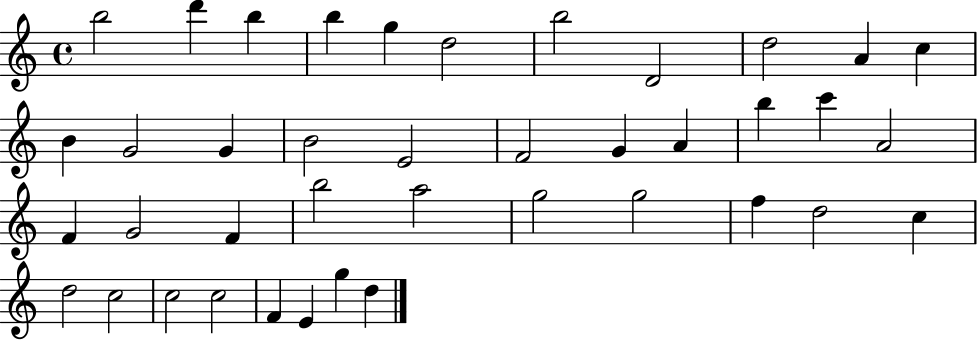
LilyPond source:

{
  \clef treble
  \time 4/4
  \defaultTimeSignature
  \key c \major
  b''2 d'''4 b''4 | b''4 g''4 d''2 | b''2 d'2 | d''2 a'4 c''4 | \break b'4 g'2 g'4 | b'2 e'2 | f'2 g'4 a'4 | b''4 c'''4 a'2 | \break f'4 g'2 f'4 | b''2 a''2 | g''2 g''2 | f''4 d''2 c''4 | \break d''2 c''2 | c''2 c''2 | f'4 e'4 g''4 d''4 | \bar "|."
}